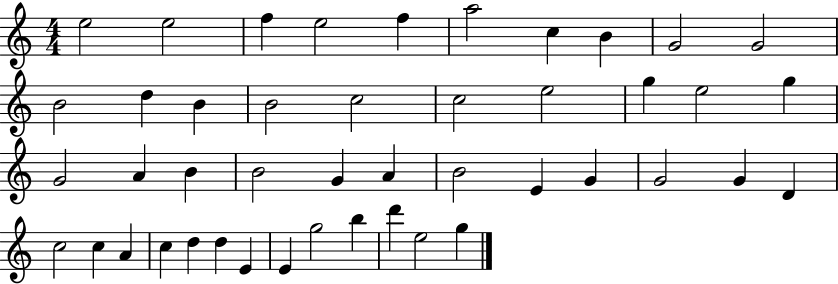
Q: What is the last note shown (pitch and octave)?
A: G5